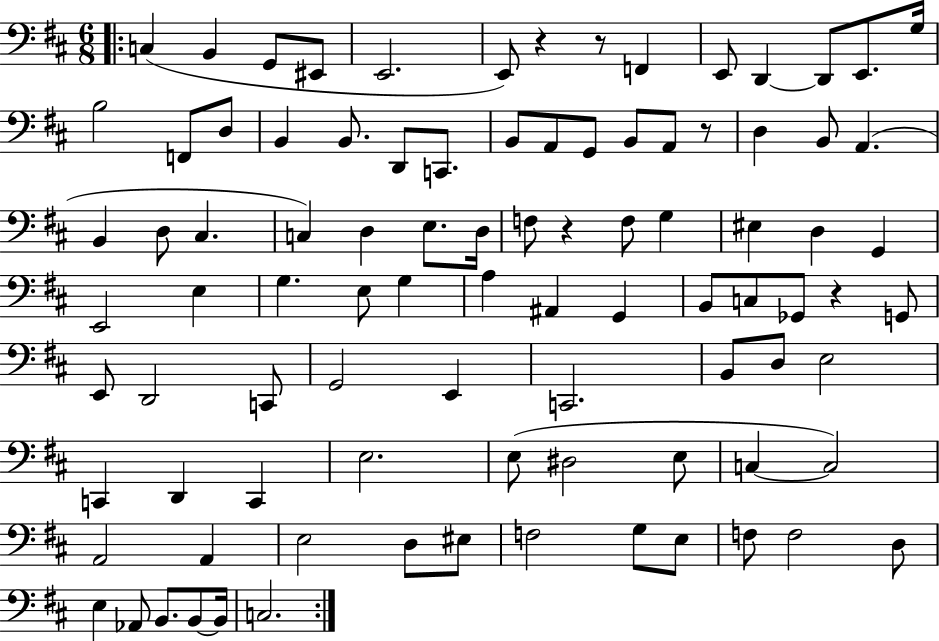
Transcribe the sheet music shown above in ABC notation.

X:1
T:
M:6/8
L:1/8
K:D clef=bass
|: (=C,2 B,,2 G,, ^E,, | E,,6 | E,,) z2 z =F,,2 | E,, D,,2- D,, E,,3/2 G,/2 |
B,4 =F,, D, | B,,2 B,,3/2 D,, =C,,3/2 | B,, A,, G,, B,, A,, z | D,2 B,, (A,,3 |
B,,2 D, C,3 | =C,2) D,2 E,3/2 D,/2 | =F, z2 =F, G,2 | ^E,2 D,2 G,,2 |
E,,4 E,2 | G,3 E, G,2 | A,2 ^A,,2 G,,2 | B,, =C, _G,, z2 =G,, |
E,, D,,4 =C,, | G,,4 E,,2 | =C,,6 | B,, D, E,4 |
=C,,2 D,,2 =C,,2 | E,6 | (E, ^D,4 E, | =C,2- =C,4) |
A,,4 A,,2 | E,4 D, ^E, | =F,4 G, E, | =F, =F,4 D, |
E,2 _A,, B,,3/2 B,,- B,,/2 | =C,6 :|